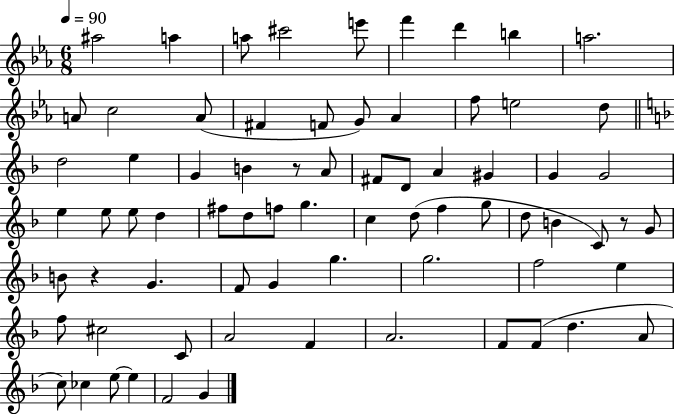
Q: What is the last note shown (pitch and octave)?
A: G4